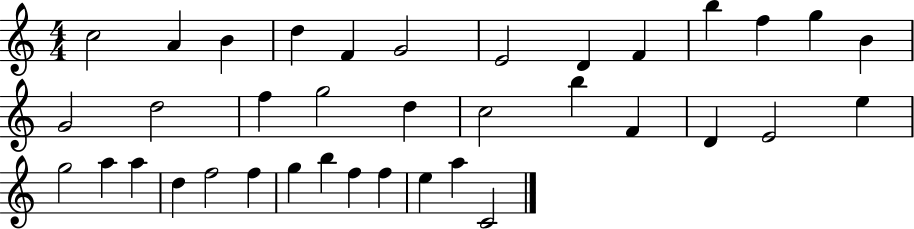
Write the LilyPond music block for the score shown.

{
  \clef treble
  \numericTimeSignature
  \time 4/4
  \key c \major
  c''2 a'4 b'4 | d''4 f'4 g'2 | e'2 d'4 f'4 | b''4 f''4 g''4 b'4 | \break g'2 d''2 | f''4 g''2 d''4 | c''2 b''4 f'4 | d'4 e'2 e''4 | \break g''2 a''4 a''4 | d''4 f''2 f''4 | g''4 b''4 f''4 f''4 | e''4 a''4 c'2 | \break \bar "|."
}